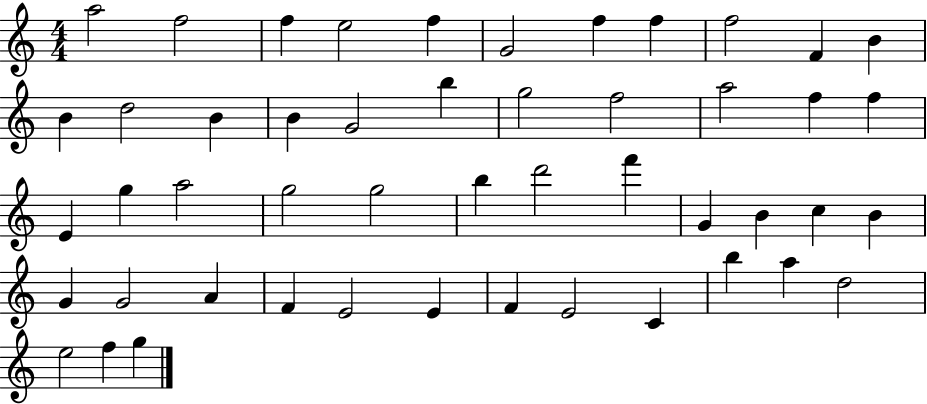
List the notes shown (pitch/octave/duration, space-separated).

A5/h F5/h F5/q E5/h F5/q G4/h F5/q F5/q F5/h F4/q B4/q B4/q D5/h B4/q B4/q G4/h B5/q G5/h F5/h A5/h F5/q F5/q E4/q G5/q A5/h G5/h G5/h B5/q D6/h F6/q G4/q B4/q C5/q B4/q G4/q G4/h A4/q F4/q E4/h E4/q F4/q E4/h C4/q B5/q A5/q D5/h E5/h F5/q G5/q